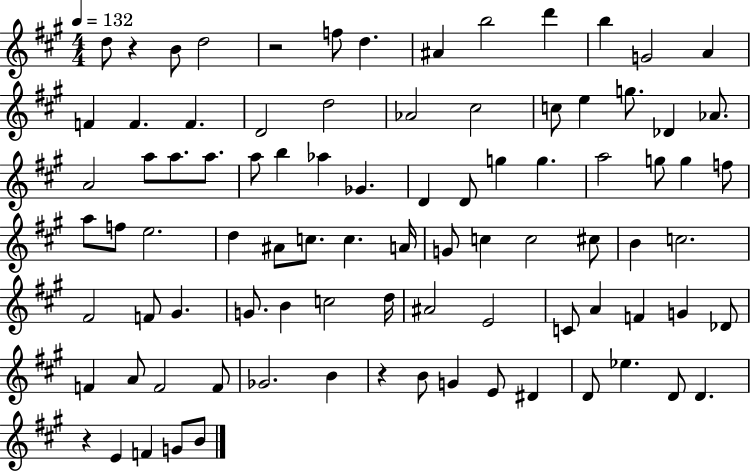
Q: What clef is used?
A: treble